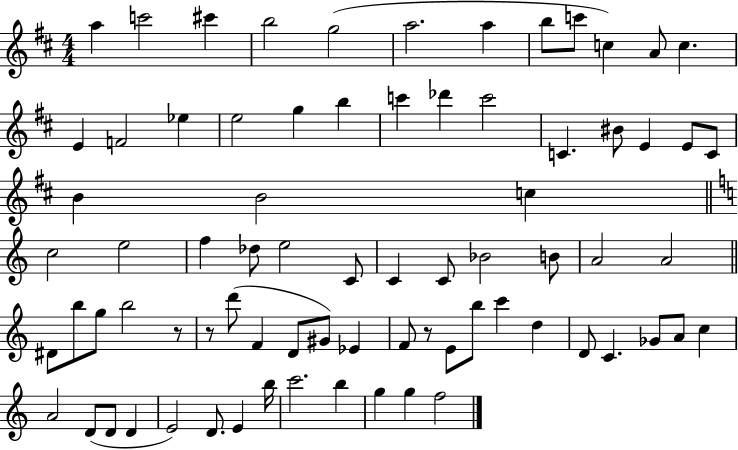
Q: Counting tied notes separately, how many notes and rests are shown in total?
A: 76